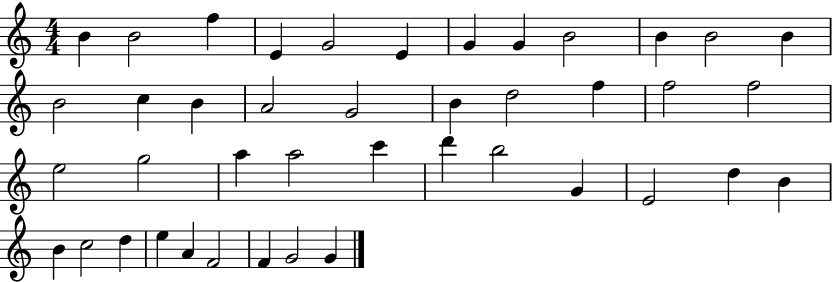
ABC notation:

X:1
T:
M:4/4
L:1/8
K:C
B2 B4 f2 | E2 G4 E2 | G2 G2 B4 | B2 B4 B2 |
B4 c2 B2 | A4 G4 | B2 d4 f2 | f4 f4 |
e4 g4 | a2 a4 c'2 | d'2 b4 G2 | E4 d2 B2 |
B2 c4 d2 | e2 A2 F4 | F2 G4 G2 |]